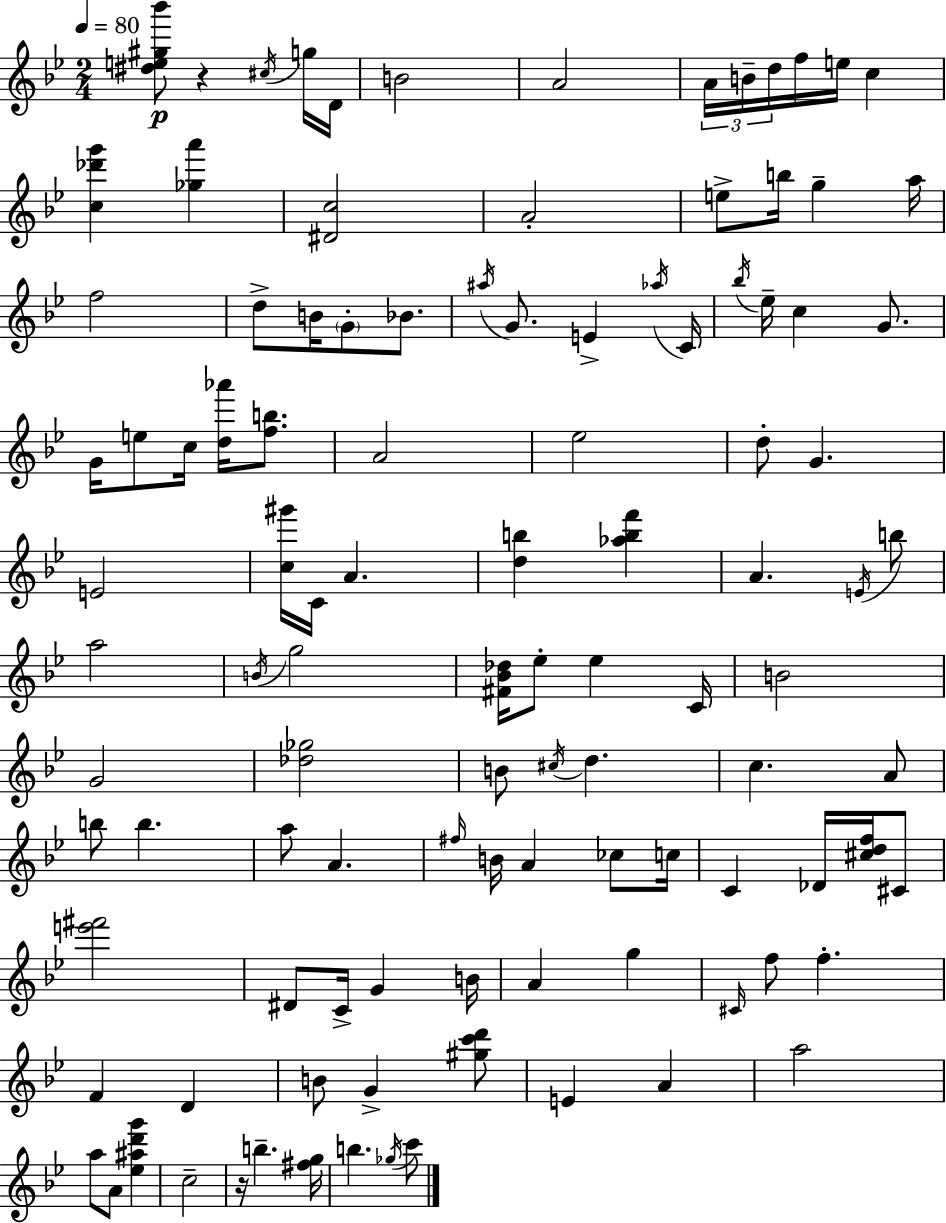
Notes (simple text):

[D#5,E5,G#5,Bb6]/e R/q {C#5/s} G5/s D4/s B4/h A4/h 3(A4/s B4/s D5/s) F5/s E5/s C5/q [C5,Db6,G6]/q [Gb5,A6]/q [D#4,C5]/h A4/h E5/e B5/s G5/q A5/s F5/h D5/e B4/s G4/e Bb4/e. {A#5/s} G4/e. E4/q {Ab5/s} C4/s {Bb5/s} Eb5/s C5/q G4/e. G4/s E5/e C5/s [D5,Ab6]/s [F5,B5]/e. A4/h Eb5/h D5/e G4/q. E4/h [C5,G#6]/s C4/s A4/q. [D5,B5]/q [Ab5,B5,F6]/q A4/q. {E4/s} B5/e A5/h {B4/s} G5/h [F#4,Bb4,Db5]/s Eb5/e Eb5/q C4/s B4/h G4/h [Db5,Gb5]/h B4/e {C#5/s} D5/q. C5/q. A4/e B5/e B5/q. A5/e A4/q. {F#5/s} B4/s A4/q Cb5/e C5/s C4/q Db4/s [C#5,D5,F5]/s C#4/e [E6,F#6]/h D#4/e C4/s G4/q B4/s A4/q G5/q {C#4/s} F5/e F5/q. F4/q D4/q B4/e G4/q [G#5,C6,D6]/e E4/q A4/q A5/h A5/e A4/e [Eb5,A#5,D6,G6]/q C5/h R/s B5/q. [F#5,G5]/s B5/q. {Gb5/s} C6/e